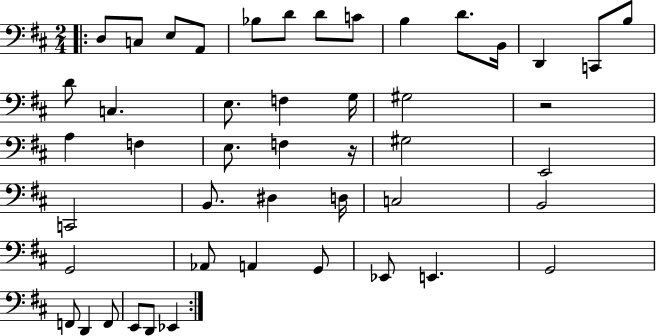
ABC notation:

X:1
T:
M:2/4
L:1/8
K:D clef=bass
|: D, =C, E, A,, | _B, D D =C | B,2 D3/2 B,,/2 | D,,2 =C,, B, |
D =C,3 | E,3/2 =F,2 G,/2 | ^G,4 | z4 |
A,2 =F,2 | E,3/2 =F,2 z/2 | ^G,4 | E,,4 |
=C,,4 | B,,3/2 ^D,2 =D,/2 | =C,4 | B,,4 |
G,,4 | _A,, =A,,2 G,, | _E,, =E,,3 | G,,4 |
=F,, D,,2 =F,, | E,, D,, _E,,2 :|